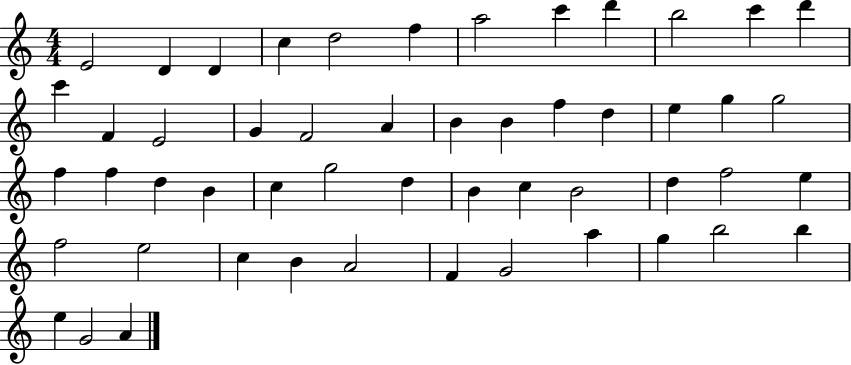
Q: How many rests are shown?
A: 0